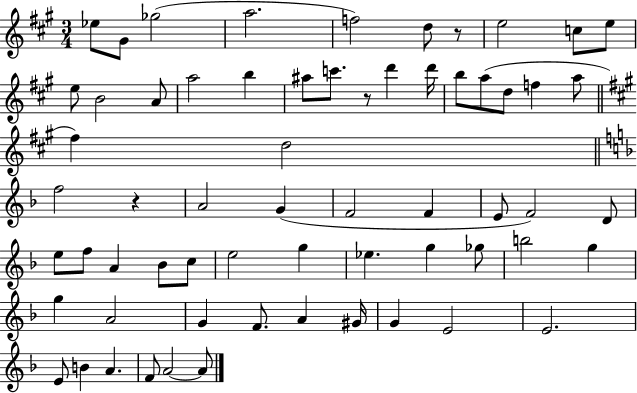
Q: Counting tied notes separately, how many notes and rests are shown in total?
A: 63